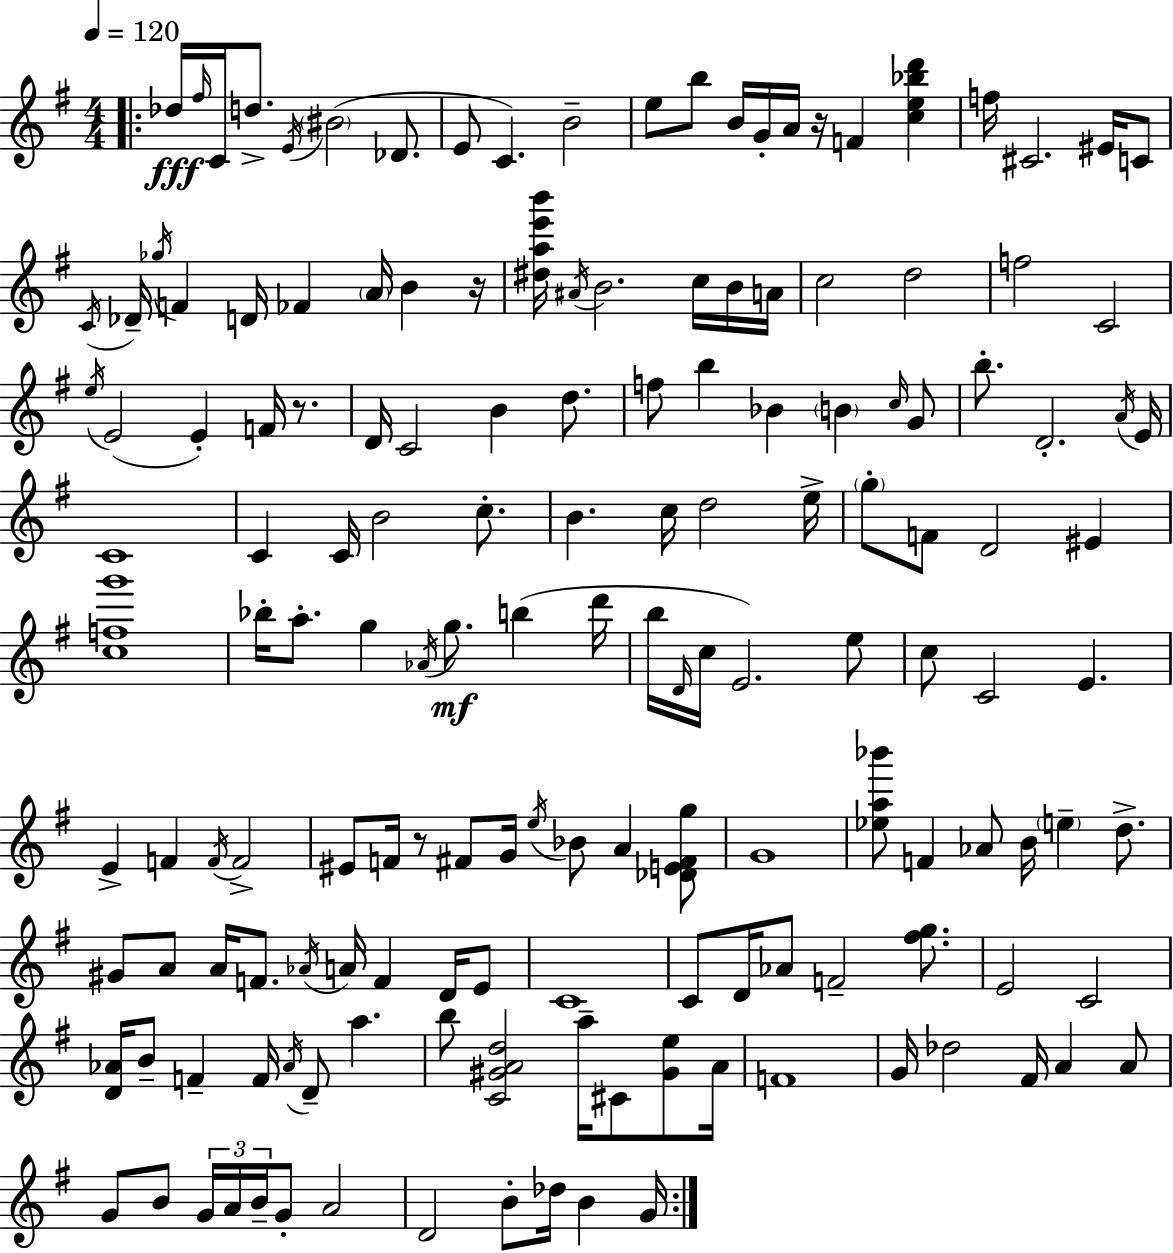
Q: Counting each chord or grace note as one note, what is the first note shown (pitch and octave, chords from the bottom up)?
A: Db5